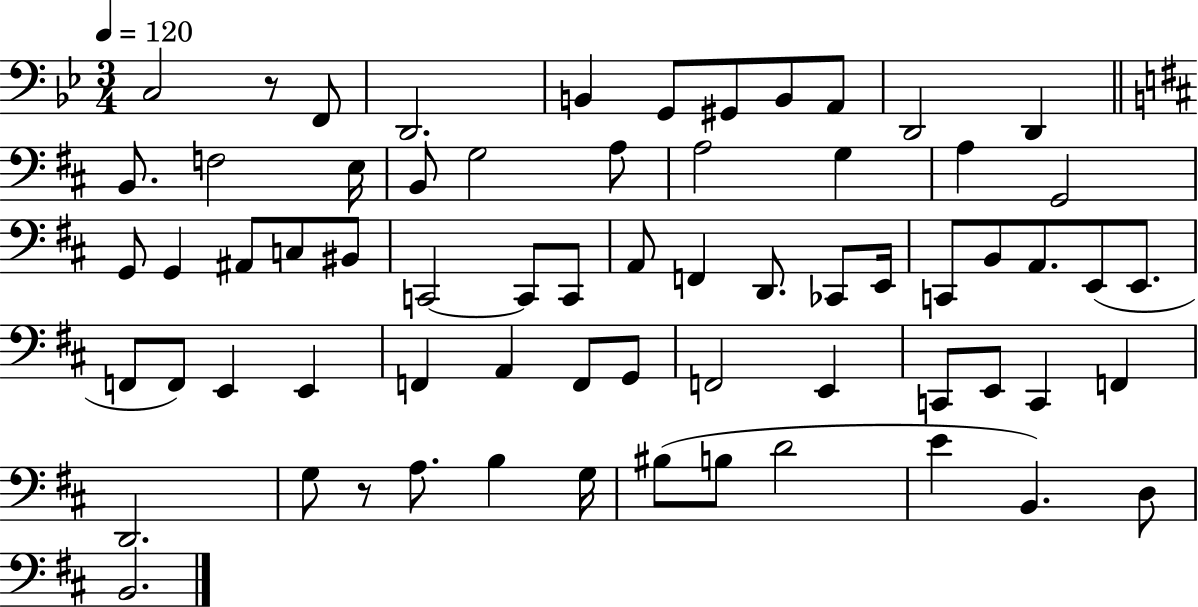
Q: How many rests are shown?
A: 2